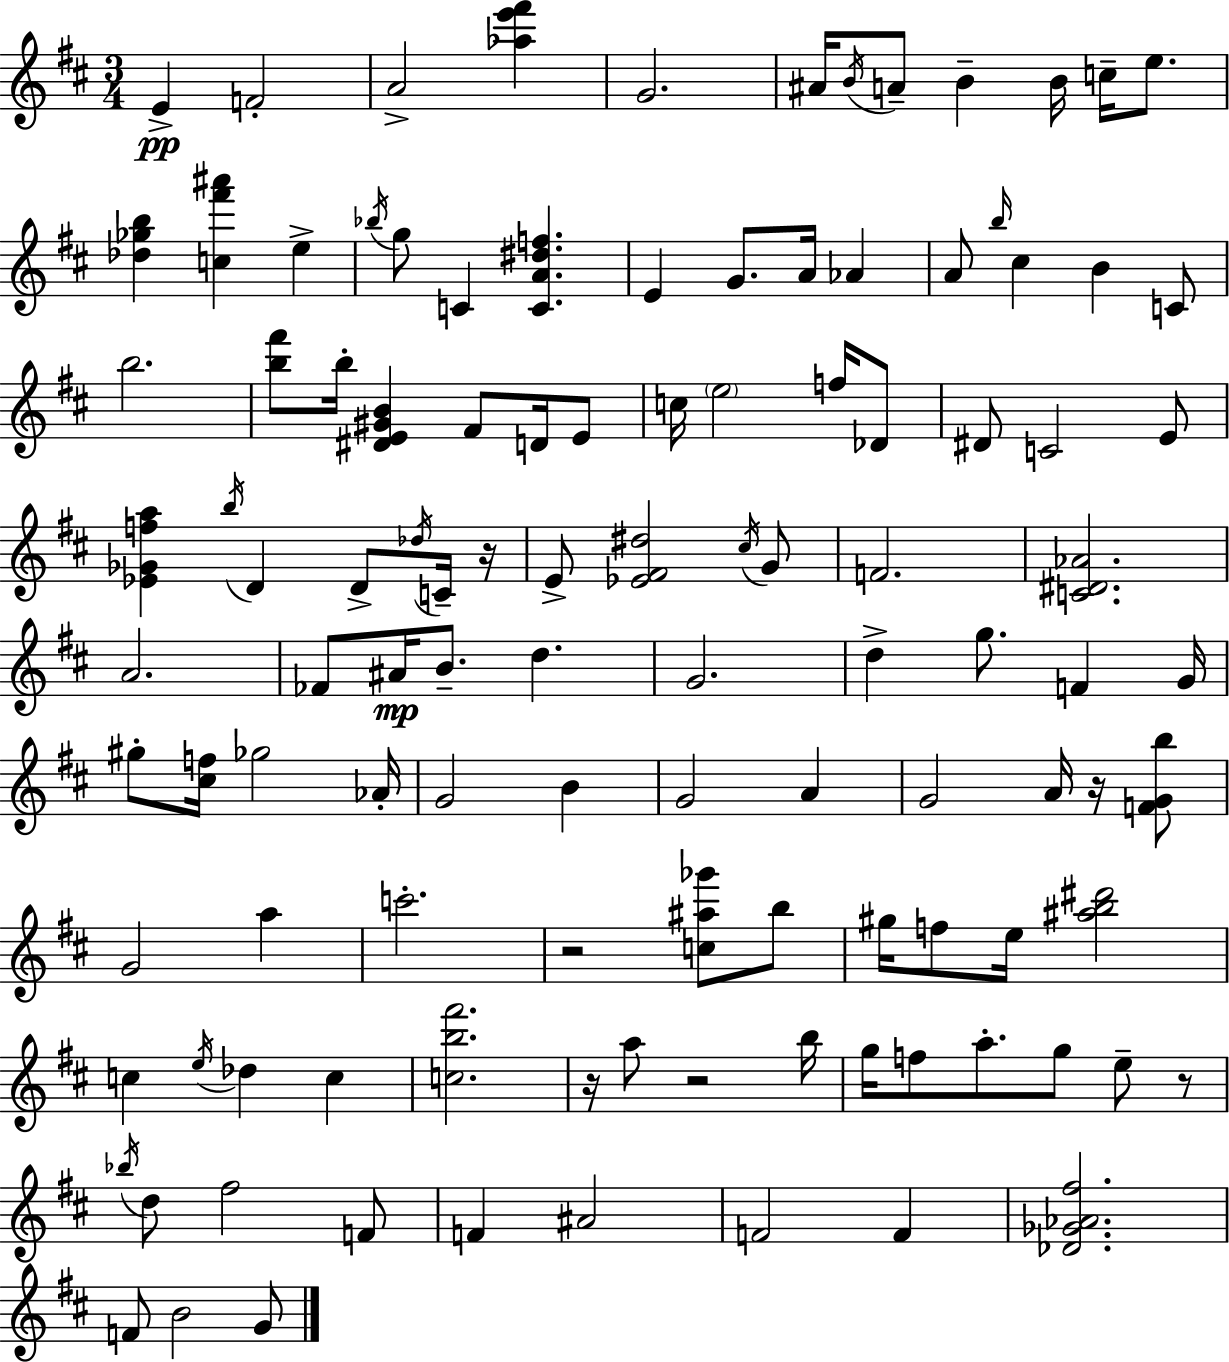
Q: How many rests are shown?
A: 6